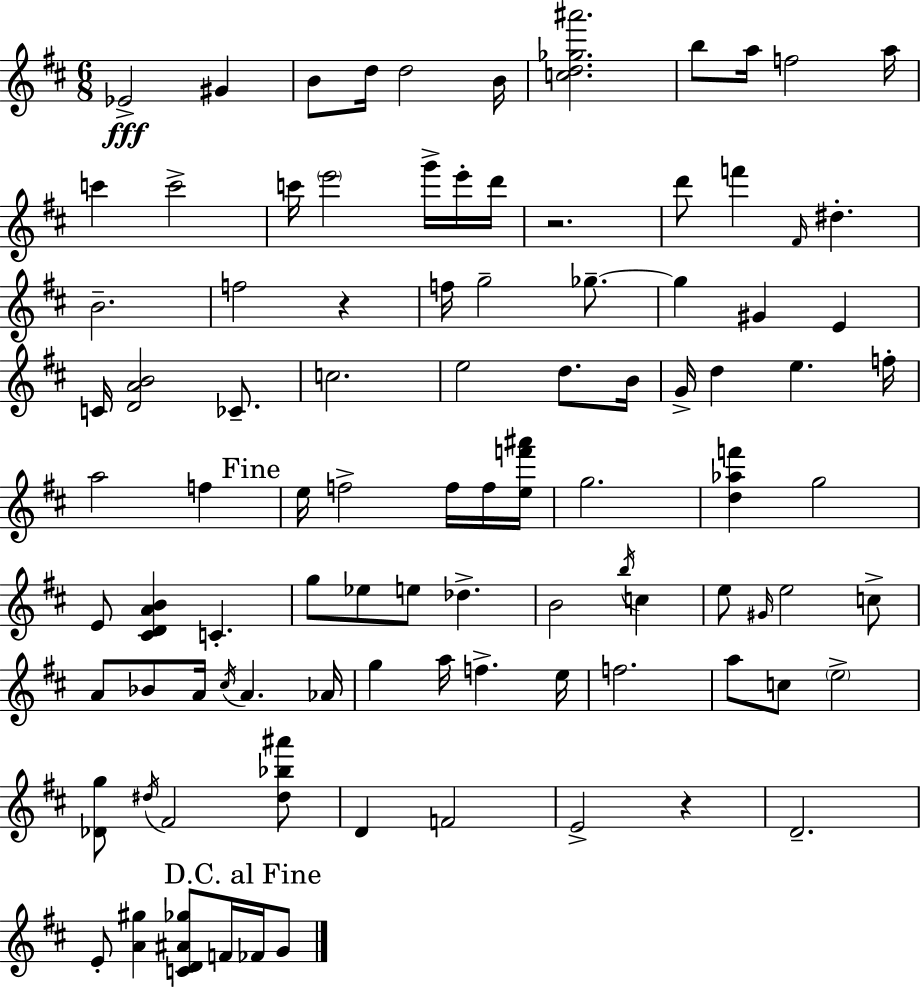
{
  \clef treble
  \numericTimeSignature
  \time 6/8
  \key d \major
  ees'2->\fff gis'4 | b'8 d''16 d''2 b'16 | <c'' d'' ges'' ais'''>2. | b''8 a''16 f''2 a''16 | \break c'''4 c'''2-> | c'''16 \parenthesize e'''2 g'''16-> e'''16-. d'''16 | r2. | d'''8 f'''4 \grace { fis'16 } dis''4.-. | \break b'2.-- | f''2 r4 | f''16 g''2-- ges''8.--~ | ges''4 gis'4 e'4 | \break c'16 <d' a' b'>2 ces'8.-- | c''2. | e''2 d''8. b'16 | g'16-> d''4 e''4. f''16-. | \break a''2 f''4 | \once \override Score.RehearsalMark.break-visibility = #begin-of-line-invisible \once \override Score.RehearsalMark.self-alignment-X = #RIGHT \mark "Fine" e''16 f''2-> f''16 f''16 <e'' f''' ais'''>16 | g''2. | <d'' aes'' f'''>4 g''2 | \break e'8 <cis' d' a' b'>4 c'4.-. | g''8 ees''8 e''8 des''4.-> | b'2 \acciaccatura { b''16 } c''4 | e''8 \grace { gis'16 } e''2 c''8-> | \break a'8 bes'8 a'16 \acciaccatura { cis''16 } a'4. aes'16 | g''4 a''16 f''4.-> e''16 | f''2. | a''8 c''8 \parenthesize e''2-> | \break <des' g''>8 \acciaccatura { dis''16 } fis'2 <dis'' bes'' ais'''>8 | d'4 f'2 | e'2-> r4 | d'2.-- | \break e'8-. <a' gis''>4 <c' d' ais' ges''>8 f'16 fes'16 g'8 | \once \override Score.RehearsalMark.break-visibility = #begin-of-line-invisible \once \override Score.RehearsalMark.self-alignment-X = #RIGHT \mark "D.C. al Fine" \bar "|."
}